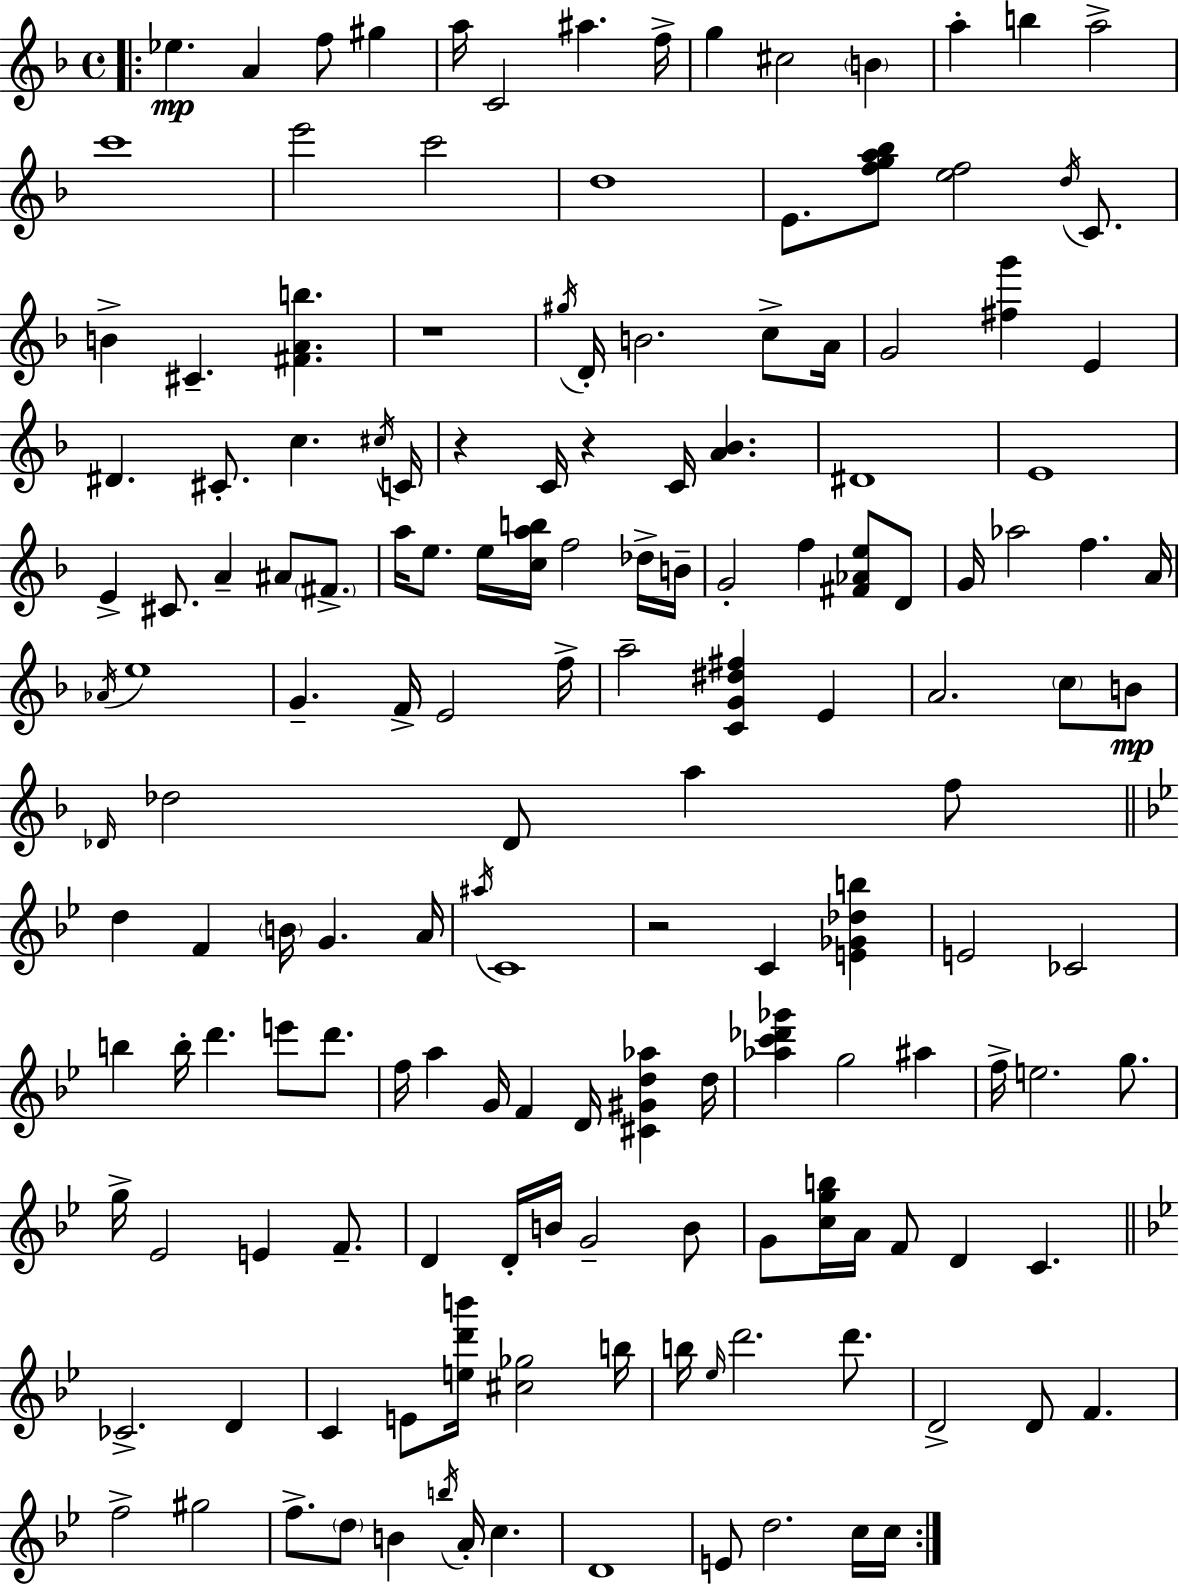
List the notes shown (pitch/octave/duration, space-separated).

Eb5/q. A4/q F5/e G#5/q A5/s C4/h A#5/q. F5/s G5/q C#5/h B4/q A5/q B5/q A5/h C6/w E6/h C6/h D5/w E4/e. [F5,G5,A5,Bb5]/e [E5,F5]/h {D5/s} C4/e. B4/q C#4/q. [F#4,A4,B5]/q. R/w {G#5/s} D4/s B4/h. C5/e A4/s G4/h [F#5,G6]/q E4/q D#4/q. C#4/e. C5/q. {C#5/s} C4/s R/q C4/s R/q C4/s [A4,Bb4]/q. D#4/w E4/w E4/q C#4/e. A4/q A#4/e F#4/e. A5/s E5/e. E5/s [C5,A5,B5]/s F5/h Db5/s B4/s G4/h F5/q [F#4,Ab4,E5]/e D4/e G4/s Ab5/h F5/q. A4/s {Ab4/s} E5/w G4/q. F4/s E4/h F5/s A5/h [C4,G4,D#5,F#5]/q E4/q A4/h. C5/e B4/e {Db4/s} Db5/h Db4/e A5/q F5/e D5/q F4/q B4/s G4/q. A4/s {A#5/s} C4/w R/h C4/q [E4,Gb4,Db5,B5]/q E4/h Cb4/h B5/q B5/s D6/q. E6/e D6/e. F5/s A5/q G4/s F4/q D4/s [C#4,G#4,D5,Ab5]/q D5/s [Ab5,C6,Db6,Gb6]/q G5/h A#5/q F5/s E5/h. G5/e. G5/s Eb4/h E4/q F4/e. D4/q D4/s B4/s G4/h B4/e G4/e [C5,G5,B5]/s A4/s F4/e D4/q C4/q. Cb4/h. D4/q C4/q E4/e [E5,D6,B6]/s [C#5,Gb5]/h B5/s B5/s {Eb5/s} D6/h. D6/e. D4/h D4/e F4/q. F5/h G#5/h F5/e. D5/e B4/q {B5/s} A4/s C5/q. D4/w E4/e D5/h. C5/s C5/s